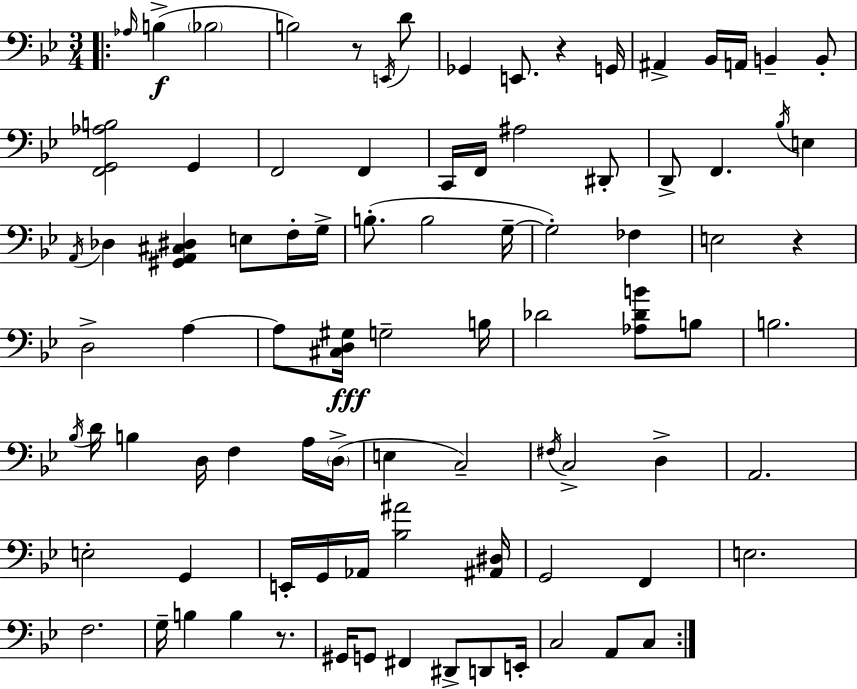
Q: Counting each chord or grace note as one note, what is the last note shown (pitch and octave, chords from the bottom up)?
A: C3